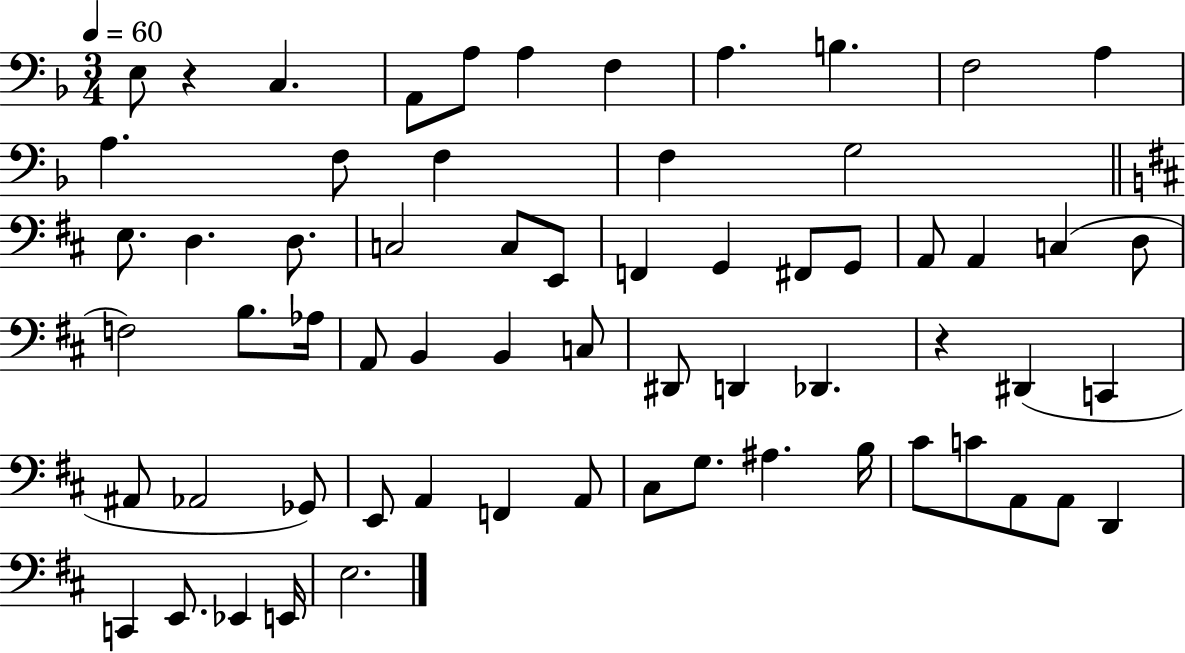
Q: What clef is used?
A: bass